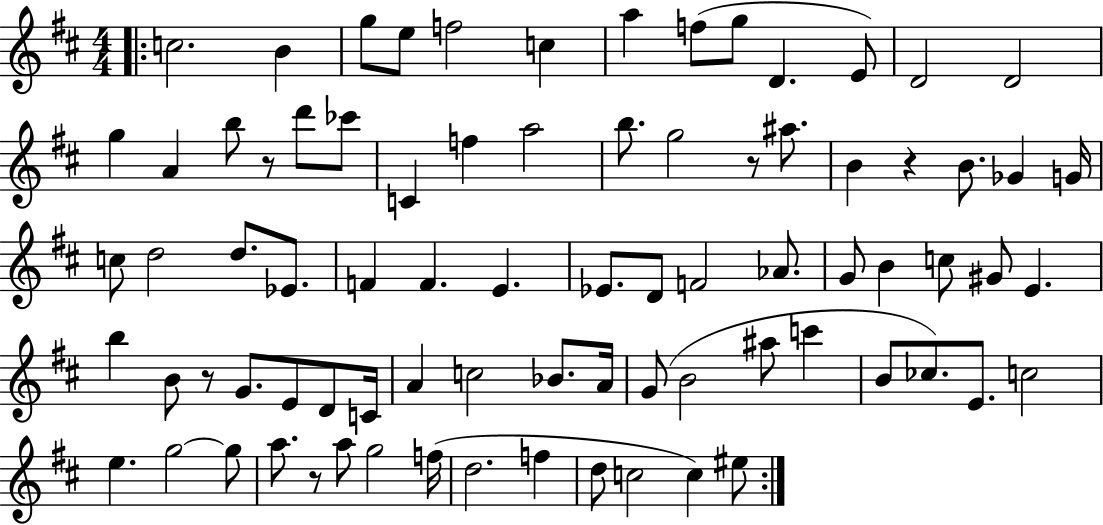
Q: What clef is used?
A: treble